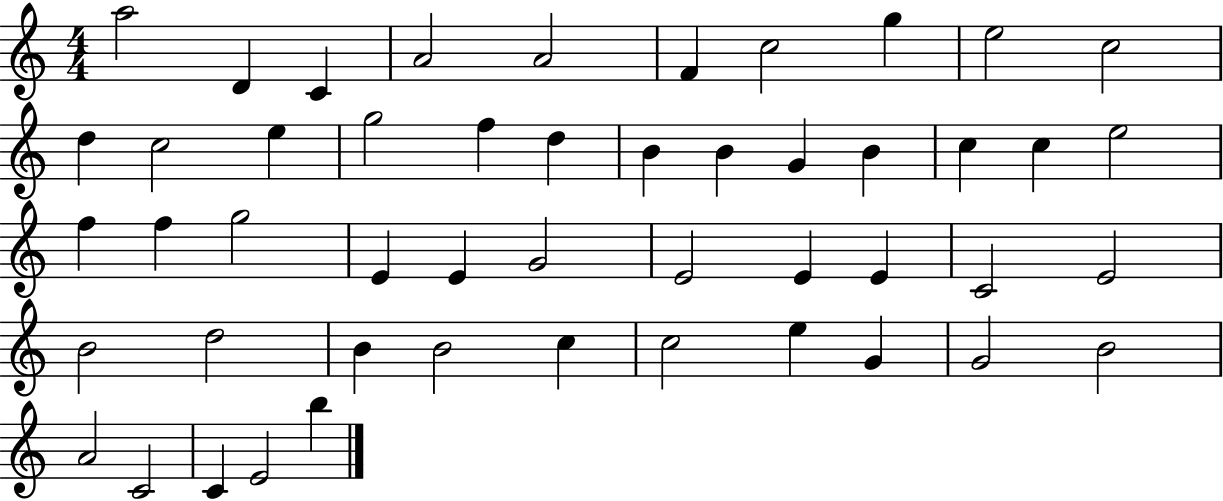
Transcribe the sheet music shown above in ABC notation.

X:1
T:
M:4/4
L:1/8
K:C
a4 D2 C2 | A4 A4 | F2 c4 g2 | e4 c4 |
d2 c4 e2 | g4 f2 d2 | B2 B2 G2 B2 | c2 c2 e4 |
f2 f2 g4 | E2 E2 G4 | E4 E2 E2 | C4 E4 |
B4 d4 | B2 B4 c2 | c4 e2 G2 | G4 B4 |
A4 C4 | C2 E4 b2 |]